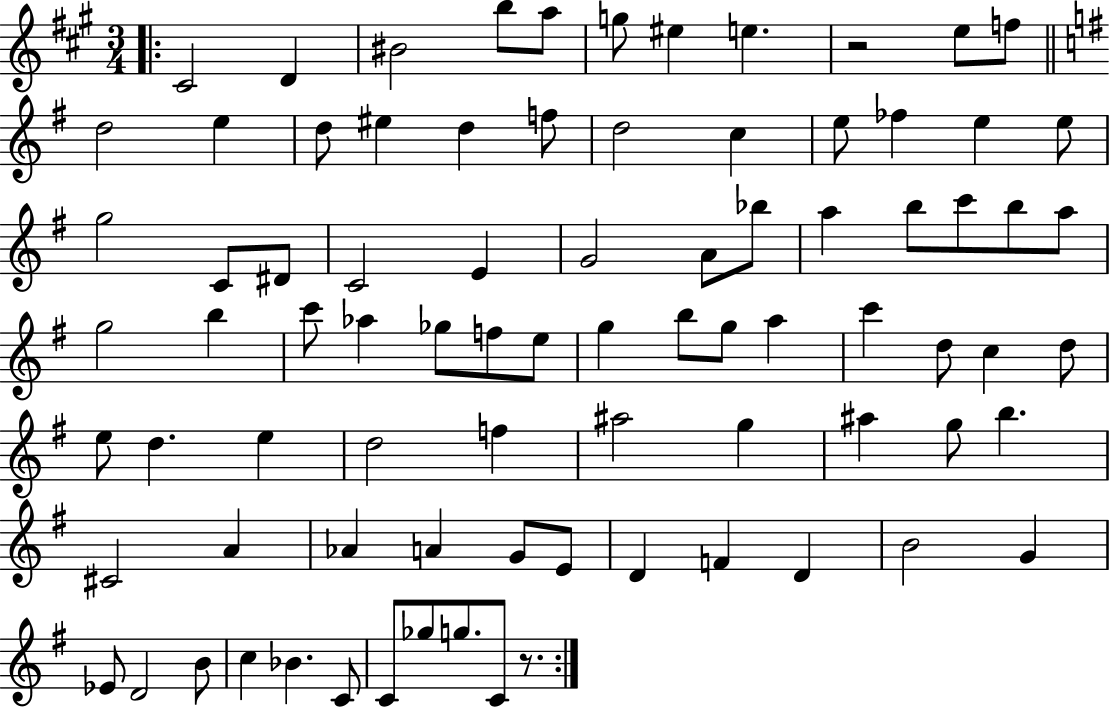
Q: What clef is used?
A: treble